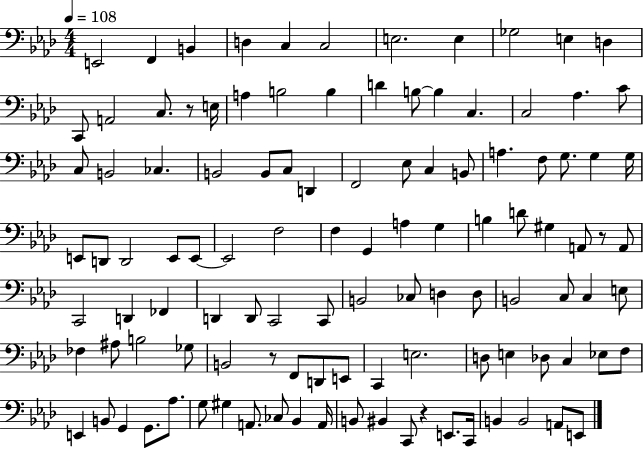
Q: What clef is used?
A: bass